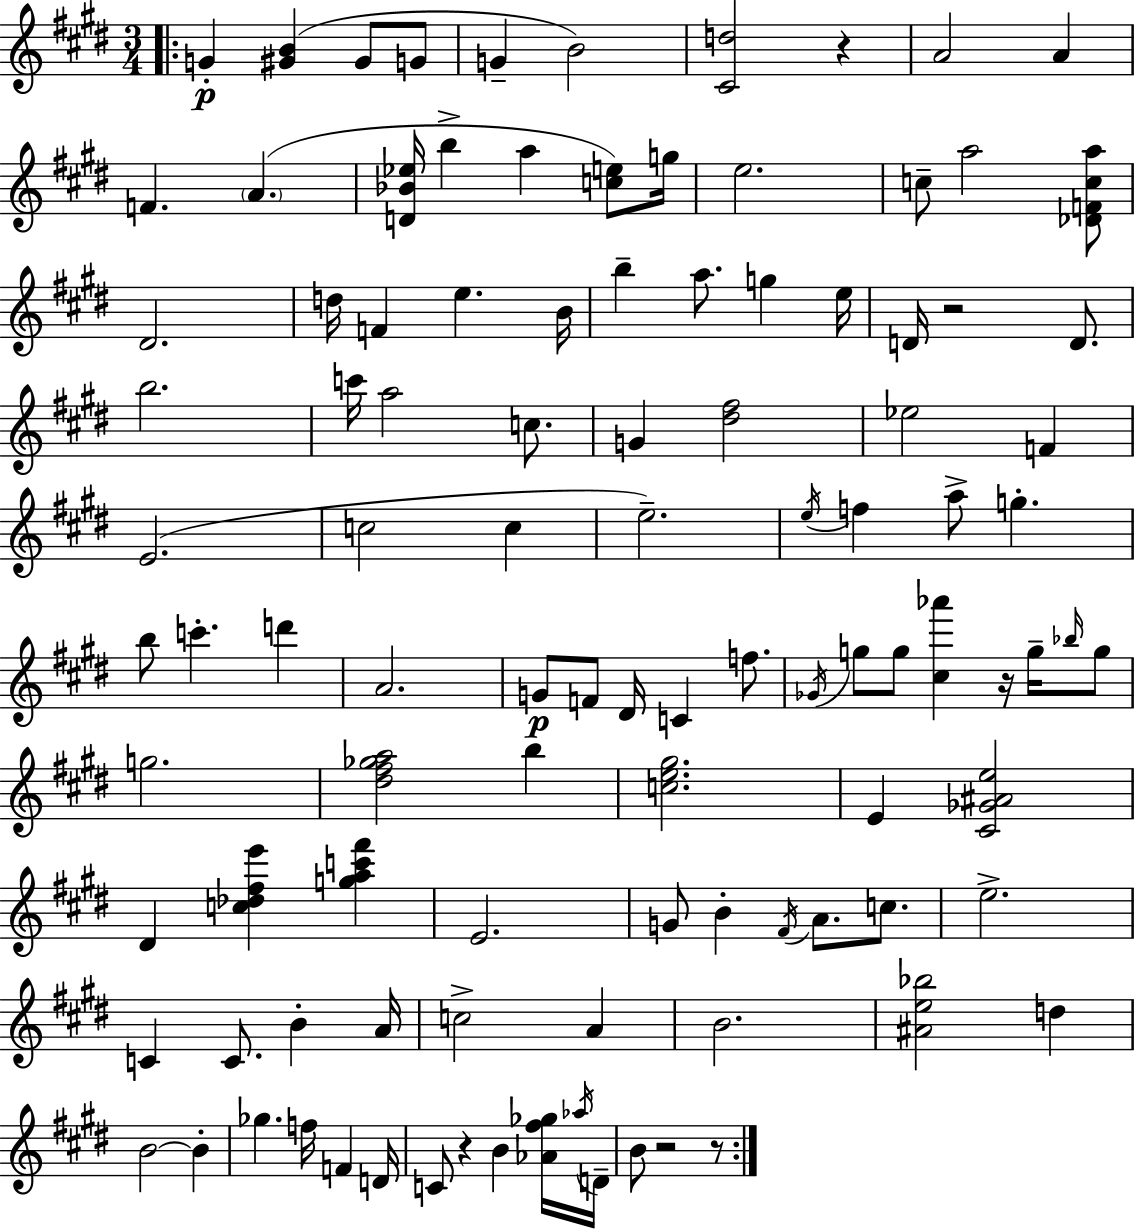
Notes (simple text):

G4/q [G#4,B4]/q G#4/e G4/e G4/q B4/h [C#4,D5]/h R/q A4/h A4/q F4/q. A4/q. [D4,Bb4,Eb5]/s B5/q A5/q [C5,E5]/e G5/s E5/h. C5/e A5/h [Db4,F4,C5,A5]/e D#4/h. D5/s F4/q E5/q. B4/s B5/q A5/e. G5/q E5/s D4/s R/h D4/e. B5/h. C6/s A5/h C5/e. G4/q [D#5,F#5]/h Eb5/h F4/q E4/h. C5/h C5/q E5/h. {E5/s} F5/q A5/e G5/q. B5/e C6/q. D6/q A4/h. G4/e F4/e D#4/s C4/q F5/e. {Gb4/s} G5/e G5/e [C#5,Ab6]/q R/s G5/s {Bb5/s} G5/e G5/h. [D#5,F#5,Gb5,A5]/h B5/q [C5,E5,G#5]/h. E4/q [C#4,Gb4,A#4,E5]/h D#4/q [C5,Db5,F#5,E6]/q [G5,A5,C6,F#6]/q E4/h. G4/e B4/q {F#4/s} A4/e. C5/e. E5/h. C4/q C4/e. B4/q A4/s C5/h A4/q B4/h. [A#4,E5,Bb5]/h D5/q B4/h B4/q Gb5/q. F5/s F4/q D4/s C4/e R/q B4/q [Ab4,F#5,Gb5]/s {Ab5/s} D4/s B4/e R/h R/e